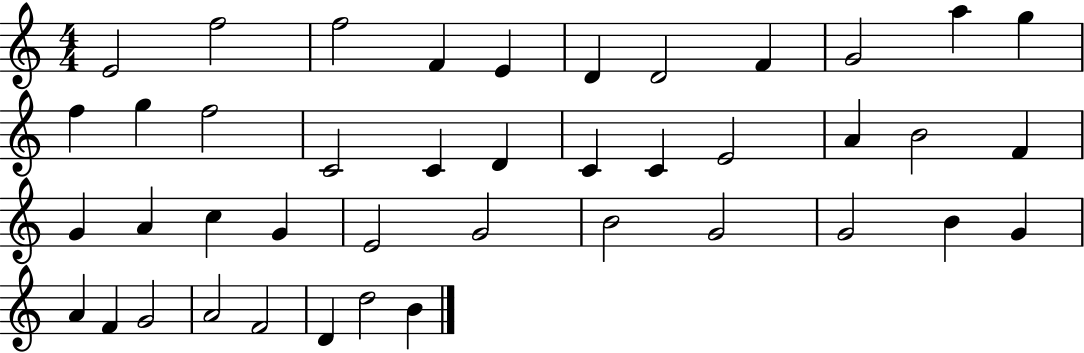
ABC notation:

X:1
T:
M:4/4
L:1/8
K:C
E4 f4 | f4 F2 E2 | D2 D4 F2 | G4 a2 g2 |
f2 g2 f4 | C4 C2 D2 | C2 C2 E4 | A2 B4 F2 |
G2 A2 c2 G2 | E4 G4 | B4 G4 | G4 B2 G2 |
A2 F2 G4 | A4 F4 | D2 d4 B2 |]